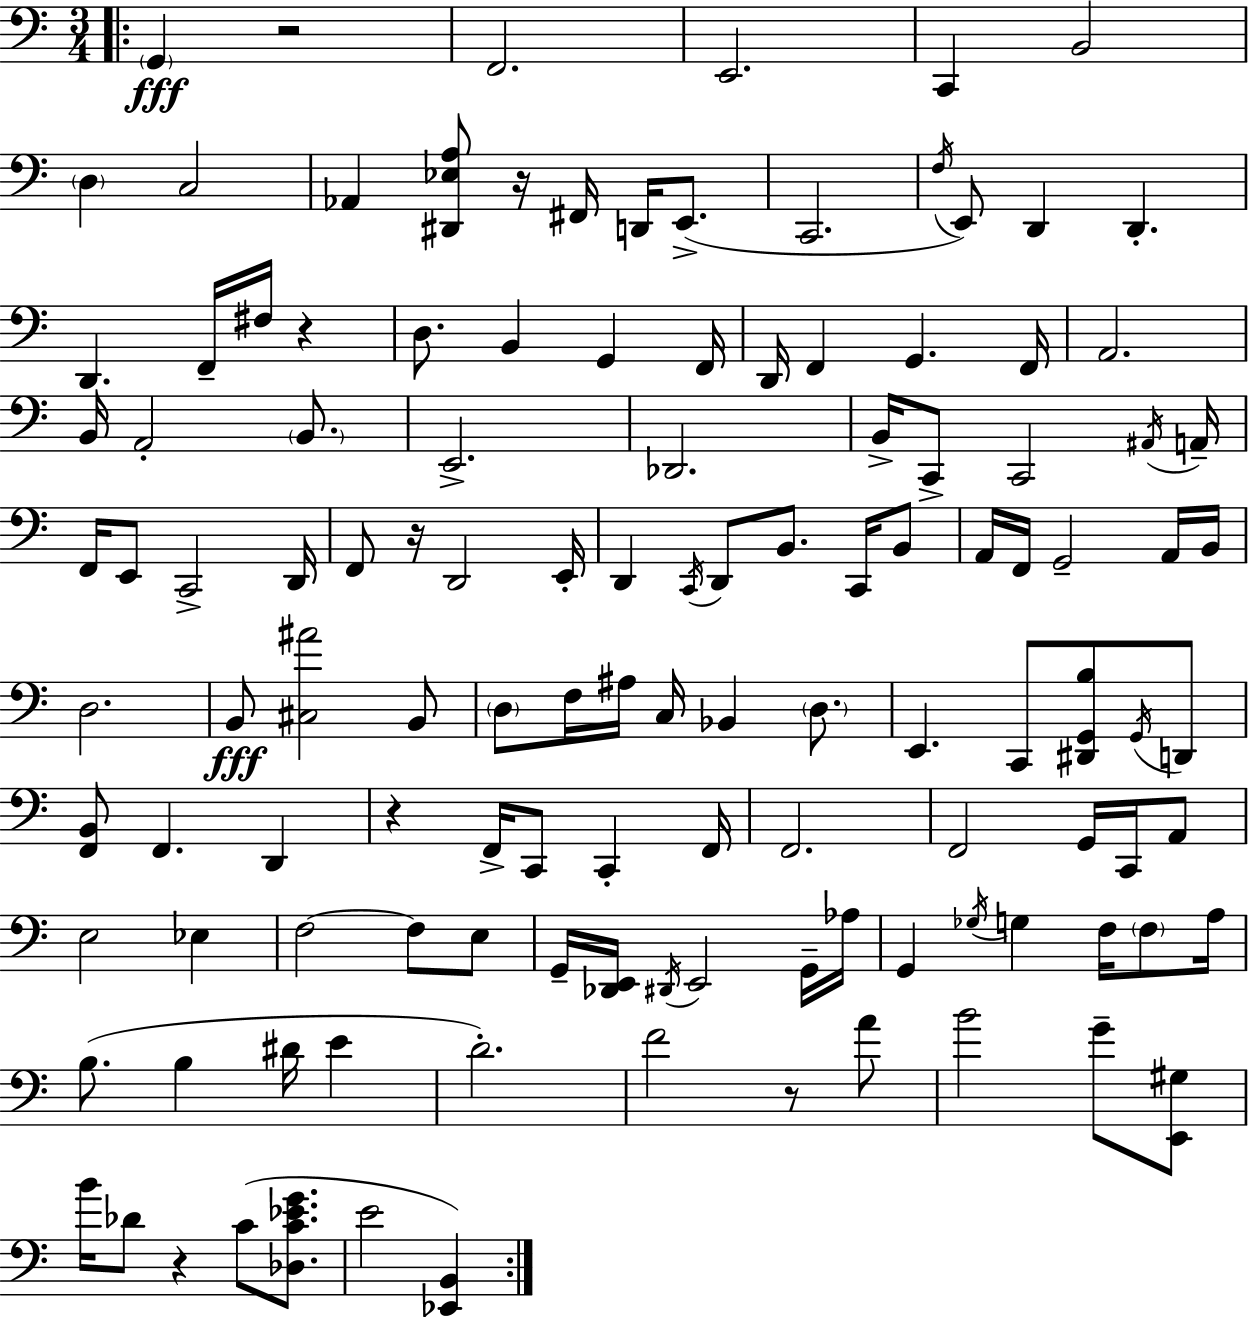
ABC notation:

X:1
T:
M:3/4
L:1/8
K:C clef=bass
|: !fff!G,,2 z4 | F,,6 | E,,6 | C,,2 B,,4 |
D,2 C,4 | _A,,2 [^D,,_E,=A,] z/2 ^F,,/2 =D,,/2 (!accent!=E,,3/2 | C,,6 | {/F,/2} E,,) D,,2 .D,,3 |
D,,3 !tenuto!F,,/2 ^F,/2 z2 | D,3/2 B,,2 G,,2 F,,/2 | D,,/2 F,,2 G,,3 F,,/2 | A,,6 |
B,,/2 .A,,4 B,,3/2 | !accent!E,,6 | _D,,6 | !accent!B,,/2 !accent!C,, C,,4 {/^A,,/2} !tenuto!=A,,/2 |
F,,/2 E,, !accent!C,,4 D,,/2 | F,, z/2 D,,4 .E,,/2 | D,,2 {/C,,/2} D,, B,,3/2 C,,/2 B,, | A,,/2 F,,/2 !tenuto!G,,4 A,,/2 B,,/2 |
D,6 | !fff!B,, [^C,^A]4 B,, | D, F,/2 ^A,/2 C,/2 _B,,2 D,3/2 | E,,3 C,, [^D,,G,,B,] {/G,,/2} =D,, |
[F,,B,,] F,,3 D,,2 | z2 !accent!F,,/2 C,, .C,,2 F,,/2 | F,,6 | F,,4 G,,/2 C,,/2 A,, |
E,4 _E,2 | F,4- F, E, | !tenuto!G,,/2 [_D,,E,,]/2 {/^D,,/2} E,,4 !tenuto!G,,/2 _A,/2 | G,,2 {/_G,/2} =G,2 F,/2 F, A,/2 |
(B,3/2 B,2 ^D/2 E2 | .D6) | F4 z A | B4 !tenuto!G [E,,^G,] |
B/2 _D z2 (C [_D,C_EG]3/2 | E4 [_E,,B,,]2) :|